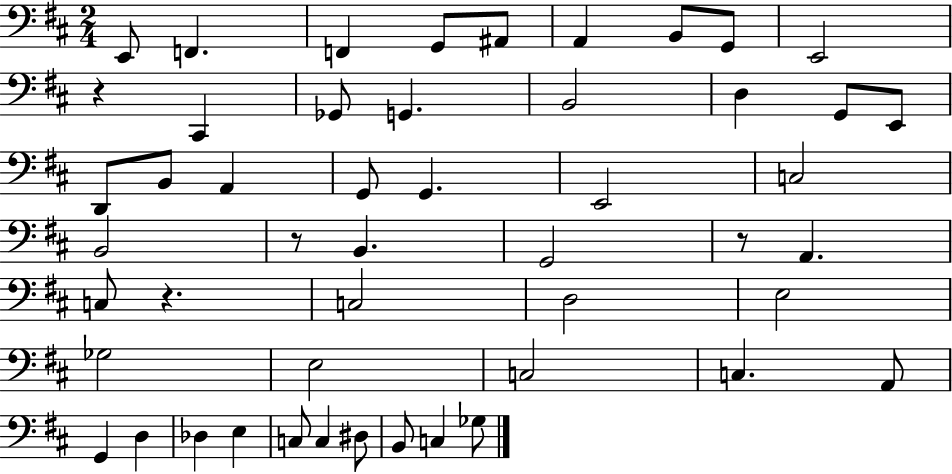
{
  \clef bass
  \numericTimeSignature
  \time 2/4
  \key d \major
  e,8 f,4. | f,4 g,8 ais,8 | a,4 b,8 g,8 | e,2 | \break r4 cis,4 | ges,8 g,4. | b,2 | d4 g,8 e,8 | \break d,8 b,8 a,4 | g,8 g,4. | e,2 | c2 | \break b,2 | r8 b,4. | g,2 | r8 a,4. | \break c8 r4. | c2 | d2 | e2 | \break ges2 | e2 | c2 | c4. a,8 | \break g,4 d4 | des4 e4 | c8 c4 dis8 | b,8 c4 ges8 | \break \bar "|."
}